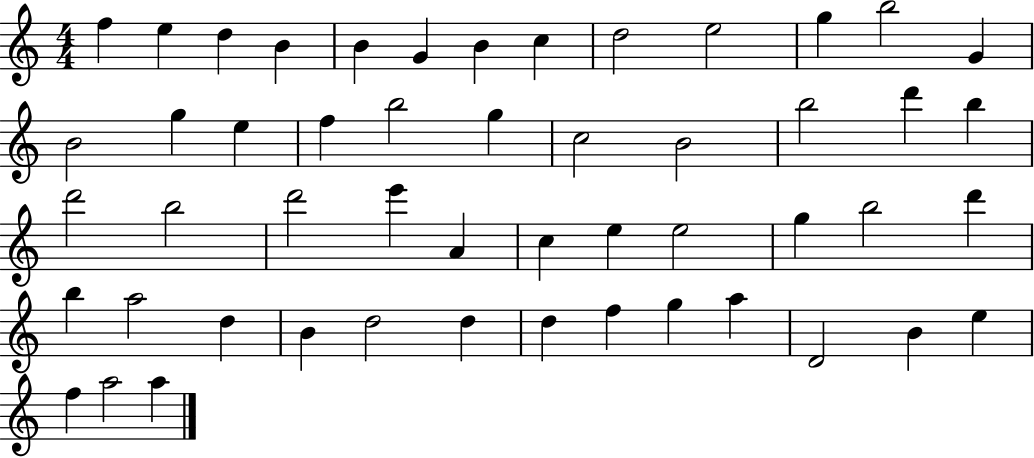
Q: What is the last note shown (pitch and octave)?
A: A5